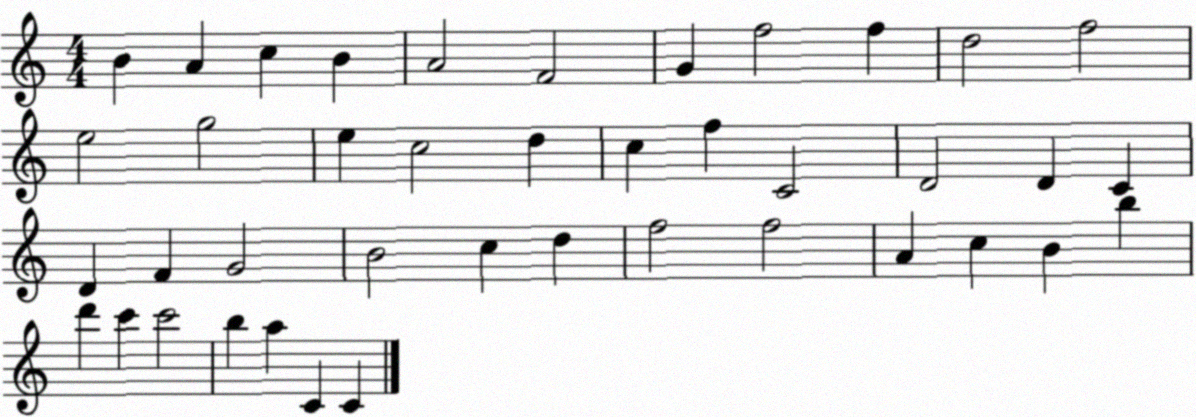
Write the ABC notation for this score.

X:1
T:
M:4/4
L:1/8
K:C
B2 A2 c2 B2 | A4 F4 | G2 f4 f2 | d4 f4 |
e4 g4 | e2 c4 d2 | c2 f2 C4 | D4 D2 C2 |
D2 F2 G4 | B4 c2 d2 | f4 f4 | A2 c2 B2 b2 |
d'2 c'2 c'4 | b2 a2 C2 C2 |]